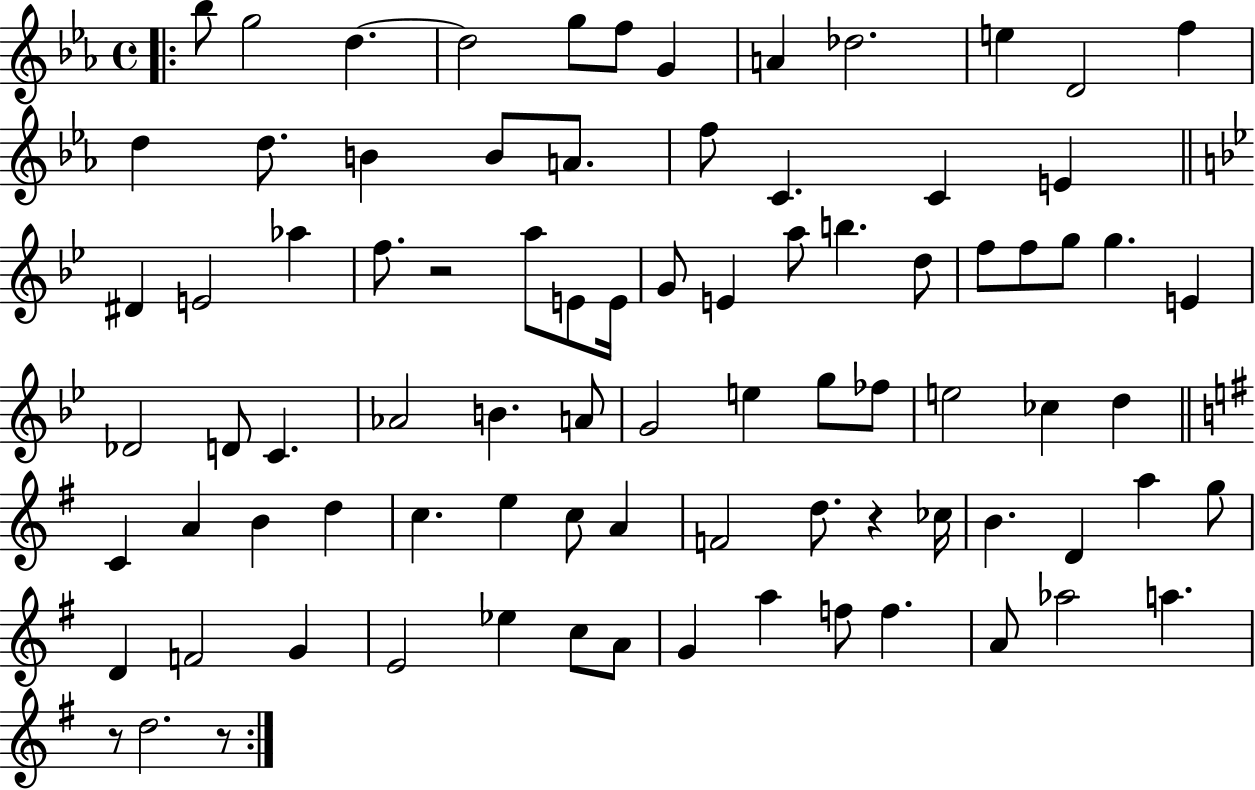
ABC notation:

X:1
T:
M:C
L:1/8
K:Eb
|: b g4 d3- | d4 g f G2 | =A2 _d6 | =e2 D4 f2 |
d2 d3/2 =B2 =B =A3/2 | f C3 C2 =E2 ||
K:Bb
^D2 =E4 _a2 | f3/2 z4 a =E =E/2 | G =E2 a =b3 d | f f g g3 =E2 |
_D4 =D C3 | _A4 =B3 =A | G4 =e2 g _f | =e4 _c2 d2 ||
K:Em
C2 A2 B2 d2 | c3 e2 c A2 | =F4 d3/2 z2 _c/2 | B3 D2 a2 g |
D2 =F4 G2 | E4 _e2 c A | G2 a2 =f =f3 | A _a4 =a3 |
z d6 z :|